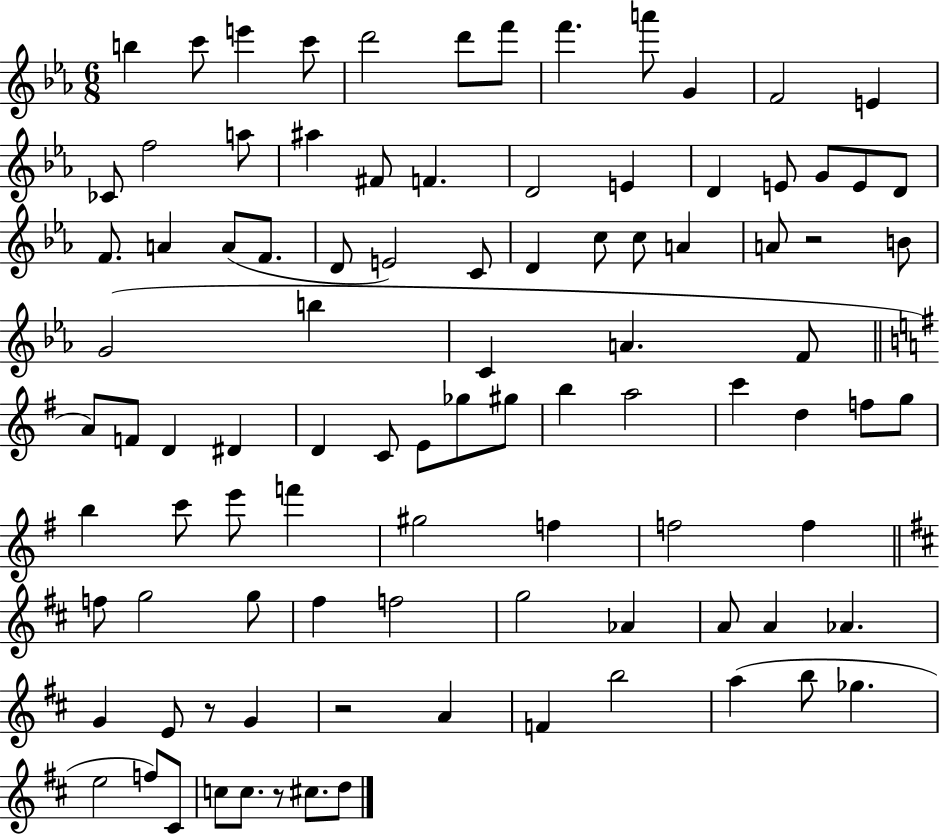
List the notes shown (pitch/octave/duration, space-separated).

B5/q C6/e E6/q C6/e D6/h D6/e F6/e F6/q. A6/e G4/q F4/h E4/q Cb4/e F5/h A5/e A#5/q F#4/e F4/q. D4/h E4/q D4/q E4/e G4/e E4/e D4/e F4/e. A4/q A4/e F4/e. D4/e E4/h C4/e D4/q C5/e C5/e A4/q A4/e R/h B4/e G4/h B5/q C4/q A4/q. F4/e A4/e F4/e D4/q D#4/q D4/q C4/e E4/e Gb5/e G#5/e B5/q A5/h C6/q D5/q F5/e G5/e B5/q C6/e E6/e F6/q G#5/h F5/q F5/h F5/q F5/e G5/h G5/e F#5/q F5/h G5/h Ab4/q A4/e A4/q Ab4/q. G4/q E4/e R/e G4/q R/h A4/q F4/q B5/h A5/q B5/e Gb5/q. E5/h F5/e C#4/e C5/e C5/e. R/e C#5/e. D5/e